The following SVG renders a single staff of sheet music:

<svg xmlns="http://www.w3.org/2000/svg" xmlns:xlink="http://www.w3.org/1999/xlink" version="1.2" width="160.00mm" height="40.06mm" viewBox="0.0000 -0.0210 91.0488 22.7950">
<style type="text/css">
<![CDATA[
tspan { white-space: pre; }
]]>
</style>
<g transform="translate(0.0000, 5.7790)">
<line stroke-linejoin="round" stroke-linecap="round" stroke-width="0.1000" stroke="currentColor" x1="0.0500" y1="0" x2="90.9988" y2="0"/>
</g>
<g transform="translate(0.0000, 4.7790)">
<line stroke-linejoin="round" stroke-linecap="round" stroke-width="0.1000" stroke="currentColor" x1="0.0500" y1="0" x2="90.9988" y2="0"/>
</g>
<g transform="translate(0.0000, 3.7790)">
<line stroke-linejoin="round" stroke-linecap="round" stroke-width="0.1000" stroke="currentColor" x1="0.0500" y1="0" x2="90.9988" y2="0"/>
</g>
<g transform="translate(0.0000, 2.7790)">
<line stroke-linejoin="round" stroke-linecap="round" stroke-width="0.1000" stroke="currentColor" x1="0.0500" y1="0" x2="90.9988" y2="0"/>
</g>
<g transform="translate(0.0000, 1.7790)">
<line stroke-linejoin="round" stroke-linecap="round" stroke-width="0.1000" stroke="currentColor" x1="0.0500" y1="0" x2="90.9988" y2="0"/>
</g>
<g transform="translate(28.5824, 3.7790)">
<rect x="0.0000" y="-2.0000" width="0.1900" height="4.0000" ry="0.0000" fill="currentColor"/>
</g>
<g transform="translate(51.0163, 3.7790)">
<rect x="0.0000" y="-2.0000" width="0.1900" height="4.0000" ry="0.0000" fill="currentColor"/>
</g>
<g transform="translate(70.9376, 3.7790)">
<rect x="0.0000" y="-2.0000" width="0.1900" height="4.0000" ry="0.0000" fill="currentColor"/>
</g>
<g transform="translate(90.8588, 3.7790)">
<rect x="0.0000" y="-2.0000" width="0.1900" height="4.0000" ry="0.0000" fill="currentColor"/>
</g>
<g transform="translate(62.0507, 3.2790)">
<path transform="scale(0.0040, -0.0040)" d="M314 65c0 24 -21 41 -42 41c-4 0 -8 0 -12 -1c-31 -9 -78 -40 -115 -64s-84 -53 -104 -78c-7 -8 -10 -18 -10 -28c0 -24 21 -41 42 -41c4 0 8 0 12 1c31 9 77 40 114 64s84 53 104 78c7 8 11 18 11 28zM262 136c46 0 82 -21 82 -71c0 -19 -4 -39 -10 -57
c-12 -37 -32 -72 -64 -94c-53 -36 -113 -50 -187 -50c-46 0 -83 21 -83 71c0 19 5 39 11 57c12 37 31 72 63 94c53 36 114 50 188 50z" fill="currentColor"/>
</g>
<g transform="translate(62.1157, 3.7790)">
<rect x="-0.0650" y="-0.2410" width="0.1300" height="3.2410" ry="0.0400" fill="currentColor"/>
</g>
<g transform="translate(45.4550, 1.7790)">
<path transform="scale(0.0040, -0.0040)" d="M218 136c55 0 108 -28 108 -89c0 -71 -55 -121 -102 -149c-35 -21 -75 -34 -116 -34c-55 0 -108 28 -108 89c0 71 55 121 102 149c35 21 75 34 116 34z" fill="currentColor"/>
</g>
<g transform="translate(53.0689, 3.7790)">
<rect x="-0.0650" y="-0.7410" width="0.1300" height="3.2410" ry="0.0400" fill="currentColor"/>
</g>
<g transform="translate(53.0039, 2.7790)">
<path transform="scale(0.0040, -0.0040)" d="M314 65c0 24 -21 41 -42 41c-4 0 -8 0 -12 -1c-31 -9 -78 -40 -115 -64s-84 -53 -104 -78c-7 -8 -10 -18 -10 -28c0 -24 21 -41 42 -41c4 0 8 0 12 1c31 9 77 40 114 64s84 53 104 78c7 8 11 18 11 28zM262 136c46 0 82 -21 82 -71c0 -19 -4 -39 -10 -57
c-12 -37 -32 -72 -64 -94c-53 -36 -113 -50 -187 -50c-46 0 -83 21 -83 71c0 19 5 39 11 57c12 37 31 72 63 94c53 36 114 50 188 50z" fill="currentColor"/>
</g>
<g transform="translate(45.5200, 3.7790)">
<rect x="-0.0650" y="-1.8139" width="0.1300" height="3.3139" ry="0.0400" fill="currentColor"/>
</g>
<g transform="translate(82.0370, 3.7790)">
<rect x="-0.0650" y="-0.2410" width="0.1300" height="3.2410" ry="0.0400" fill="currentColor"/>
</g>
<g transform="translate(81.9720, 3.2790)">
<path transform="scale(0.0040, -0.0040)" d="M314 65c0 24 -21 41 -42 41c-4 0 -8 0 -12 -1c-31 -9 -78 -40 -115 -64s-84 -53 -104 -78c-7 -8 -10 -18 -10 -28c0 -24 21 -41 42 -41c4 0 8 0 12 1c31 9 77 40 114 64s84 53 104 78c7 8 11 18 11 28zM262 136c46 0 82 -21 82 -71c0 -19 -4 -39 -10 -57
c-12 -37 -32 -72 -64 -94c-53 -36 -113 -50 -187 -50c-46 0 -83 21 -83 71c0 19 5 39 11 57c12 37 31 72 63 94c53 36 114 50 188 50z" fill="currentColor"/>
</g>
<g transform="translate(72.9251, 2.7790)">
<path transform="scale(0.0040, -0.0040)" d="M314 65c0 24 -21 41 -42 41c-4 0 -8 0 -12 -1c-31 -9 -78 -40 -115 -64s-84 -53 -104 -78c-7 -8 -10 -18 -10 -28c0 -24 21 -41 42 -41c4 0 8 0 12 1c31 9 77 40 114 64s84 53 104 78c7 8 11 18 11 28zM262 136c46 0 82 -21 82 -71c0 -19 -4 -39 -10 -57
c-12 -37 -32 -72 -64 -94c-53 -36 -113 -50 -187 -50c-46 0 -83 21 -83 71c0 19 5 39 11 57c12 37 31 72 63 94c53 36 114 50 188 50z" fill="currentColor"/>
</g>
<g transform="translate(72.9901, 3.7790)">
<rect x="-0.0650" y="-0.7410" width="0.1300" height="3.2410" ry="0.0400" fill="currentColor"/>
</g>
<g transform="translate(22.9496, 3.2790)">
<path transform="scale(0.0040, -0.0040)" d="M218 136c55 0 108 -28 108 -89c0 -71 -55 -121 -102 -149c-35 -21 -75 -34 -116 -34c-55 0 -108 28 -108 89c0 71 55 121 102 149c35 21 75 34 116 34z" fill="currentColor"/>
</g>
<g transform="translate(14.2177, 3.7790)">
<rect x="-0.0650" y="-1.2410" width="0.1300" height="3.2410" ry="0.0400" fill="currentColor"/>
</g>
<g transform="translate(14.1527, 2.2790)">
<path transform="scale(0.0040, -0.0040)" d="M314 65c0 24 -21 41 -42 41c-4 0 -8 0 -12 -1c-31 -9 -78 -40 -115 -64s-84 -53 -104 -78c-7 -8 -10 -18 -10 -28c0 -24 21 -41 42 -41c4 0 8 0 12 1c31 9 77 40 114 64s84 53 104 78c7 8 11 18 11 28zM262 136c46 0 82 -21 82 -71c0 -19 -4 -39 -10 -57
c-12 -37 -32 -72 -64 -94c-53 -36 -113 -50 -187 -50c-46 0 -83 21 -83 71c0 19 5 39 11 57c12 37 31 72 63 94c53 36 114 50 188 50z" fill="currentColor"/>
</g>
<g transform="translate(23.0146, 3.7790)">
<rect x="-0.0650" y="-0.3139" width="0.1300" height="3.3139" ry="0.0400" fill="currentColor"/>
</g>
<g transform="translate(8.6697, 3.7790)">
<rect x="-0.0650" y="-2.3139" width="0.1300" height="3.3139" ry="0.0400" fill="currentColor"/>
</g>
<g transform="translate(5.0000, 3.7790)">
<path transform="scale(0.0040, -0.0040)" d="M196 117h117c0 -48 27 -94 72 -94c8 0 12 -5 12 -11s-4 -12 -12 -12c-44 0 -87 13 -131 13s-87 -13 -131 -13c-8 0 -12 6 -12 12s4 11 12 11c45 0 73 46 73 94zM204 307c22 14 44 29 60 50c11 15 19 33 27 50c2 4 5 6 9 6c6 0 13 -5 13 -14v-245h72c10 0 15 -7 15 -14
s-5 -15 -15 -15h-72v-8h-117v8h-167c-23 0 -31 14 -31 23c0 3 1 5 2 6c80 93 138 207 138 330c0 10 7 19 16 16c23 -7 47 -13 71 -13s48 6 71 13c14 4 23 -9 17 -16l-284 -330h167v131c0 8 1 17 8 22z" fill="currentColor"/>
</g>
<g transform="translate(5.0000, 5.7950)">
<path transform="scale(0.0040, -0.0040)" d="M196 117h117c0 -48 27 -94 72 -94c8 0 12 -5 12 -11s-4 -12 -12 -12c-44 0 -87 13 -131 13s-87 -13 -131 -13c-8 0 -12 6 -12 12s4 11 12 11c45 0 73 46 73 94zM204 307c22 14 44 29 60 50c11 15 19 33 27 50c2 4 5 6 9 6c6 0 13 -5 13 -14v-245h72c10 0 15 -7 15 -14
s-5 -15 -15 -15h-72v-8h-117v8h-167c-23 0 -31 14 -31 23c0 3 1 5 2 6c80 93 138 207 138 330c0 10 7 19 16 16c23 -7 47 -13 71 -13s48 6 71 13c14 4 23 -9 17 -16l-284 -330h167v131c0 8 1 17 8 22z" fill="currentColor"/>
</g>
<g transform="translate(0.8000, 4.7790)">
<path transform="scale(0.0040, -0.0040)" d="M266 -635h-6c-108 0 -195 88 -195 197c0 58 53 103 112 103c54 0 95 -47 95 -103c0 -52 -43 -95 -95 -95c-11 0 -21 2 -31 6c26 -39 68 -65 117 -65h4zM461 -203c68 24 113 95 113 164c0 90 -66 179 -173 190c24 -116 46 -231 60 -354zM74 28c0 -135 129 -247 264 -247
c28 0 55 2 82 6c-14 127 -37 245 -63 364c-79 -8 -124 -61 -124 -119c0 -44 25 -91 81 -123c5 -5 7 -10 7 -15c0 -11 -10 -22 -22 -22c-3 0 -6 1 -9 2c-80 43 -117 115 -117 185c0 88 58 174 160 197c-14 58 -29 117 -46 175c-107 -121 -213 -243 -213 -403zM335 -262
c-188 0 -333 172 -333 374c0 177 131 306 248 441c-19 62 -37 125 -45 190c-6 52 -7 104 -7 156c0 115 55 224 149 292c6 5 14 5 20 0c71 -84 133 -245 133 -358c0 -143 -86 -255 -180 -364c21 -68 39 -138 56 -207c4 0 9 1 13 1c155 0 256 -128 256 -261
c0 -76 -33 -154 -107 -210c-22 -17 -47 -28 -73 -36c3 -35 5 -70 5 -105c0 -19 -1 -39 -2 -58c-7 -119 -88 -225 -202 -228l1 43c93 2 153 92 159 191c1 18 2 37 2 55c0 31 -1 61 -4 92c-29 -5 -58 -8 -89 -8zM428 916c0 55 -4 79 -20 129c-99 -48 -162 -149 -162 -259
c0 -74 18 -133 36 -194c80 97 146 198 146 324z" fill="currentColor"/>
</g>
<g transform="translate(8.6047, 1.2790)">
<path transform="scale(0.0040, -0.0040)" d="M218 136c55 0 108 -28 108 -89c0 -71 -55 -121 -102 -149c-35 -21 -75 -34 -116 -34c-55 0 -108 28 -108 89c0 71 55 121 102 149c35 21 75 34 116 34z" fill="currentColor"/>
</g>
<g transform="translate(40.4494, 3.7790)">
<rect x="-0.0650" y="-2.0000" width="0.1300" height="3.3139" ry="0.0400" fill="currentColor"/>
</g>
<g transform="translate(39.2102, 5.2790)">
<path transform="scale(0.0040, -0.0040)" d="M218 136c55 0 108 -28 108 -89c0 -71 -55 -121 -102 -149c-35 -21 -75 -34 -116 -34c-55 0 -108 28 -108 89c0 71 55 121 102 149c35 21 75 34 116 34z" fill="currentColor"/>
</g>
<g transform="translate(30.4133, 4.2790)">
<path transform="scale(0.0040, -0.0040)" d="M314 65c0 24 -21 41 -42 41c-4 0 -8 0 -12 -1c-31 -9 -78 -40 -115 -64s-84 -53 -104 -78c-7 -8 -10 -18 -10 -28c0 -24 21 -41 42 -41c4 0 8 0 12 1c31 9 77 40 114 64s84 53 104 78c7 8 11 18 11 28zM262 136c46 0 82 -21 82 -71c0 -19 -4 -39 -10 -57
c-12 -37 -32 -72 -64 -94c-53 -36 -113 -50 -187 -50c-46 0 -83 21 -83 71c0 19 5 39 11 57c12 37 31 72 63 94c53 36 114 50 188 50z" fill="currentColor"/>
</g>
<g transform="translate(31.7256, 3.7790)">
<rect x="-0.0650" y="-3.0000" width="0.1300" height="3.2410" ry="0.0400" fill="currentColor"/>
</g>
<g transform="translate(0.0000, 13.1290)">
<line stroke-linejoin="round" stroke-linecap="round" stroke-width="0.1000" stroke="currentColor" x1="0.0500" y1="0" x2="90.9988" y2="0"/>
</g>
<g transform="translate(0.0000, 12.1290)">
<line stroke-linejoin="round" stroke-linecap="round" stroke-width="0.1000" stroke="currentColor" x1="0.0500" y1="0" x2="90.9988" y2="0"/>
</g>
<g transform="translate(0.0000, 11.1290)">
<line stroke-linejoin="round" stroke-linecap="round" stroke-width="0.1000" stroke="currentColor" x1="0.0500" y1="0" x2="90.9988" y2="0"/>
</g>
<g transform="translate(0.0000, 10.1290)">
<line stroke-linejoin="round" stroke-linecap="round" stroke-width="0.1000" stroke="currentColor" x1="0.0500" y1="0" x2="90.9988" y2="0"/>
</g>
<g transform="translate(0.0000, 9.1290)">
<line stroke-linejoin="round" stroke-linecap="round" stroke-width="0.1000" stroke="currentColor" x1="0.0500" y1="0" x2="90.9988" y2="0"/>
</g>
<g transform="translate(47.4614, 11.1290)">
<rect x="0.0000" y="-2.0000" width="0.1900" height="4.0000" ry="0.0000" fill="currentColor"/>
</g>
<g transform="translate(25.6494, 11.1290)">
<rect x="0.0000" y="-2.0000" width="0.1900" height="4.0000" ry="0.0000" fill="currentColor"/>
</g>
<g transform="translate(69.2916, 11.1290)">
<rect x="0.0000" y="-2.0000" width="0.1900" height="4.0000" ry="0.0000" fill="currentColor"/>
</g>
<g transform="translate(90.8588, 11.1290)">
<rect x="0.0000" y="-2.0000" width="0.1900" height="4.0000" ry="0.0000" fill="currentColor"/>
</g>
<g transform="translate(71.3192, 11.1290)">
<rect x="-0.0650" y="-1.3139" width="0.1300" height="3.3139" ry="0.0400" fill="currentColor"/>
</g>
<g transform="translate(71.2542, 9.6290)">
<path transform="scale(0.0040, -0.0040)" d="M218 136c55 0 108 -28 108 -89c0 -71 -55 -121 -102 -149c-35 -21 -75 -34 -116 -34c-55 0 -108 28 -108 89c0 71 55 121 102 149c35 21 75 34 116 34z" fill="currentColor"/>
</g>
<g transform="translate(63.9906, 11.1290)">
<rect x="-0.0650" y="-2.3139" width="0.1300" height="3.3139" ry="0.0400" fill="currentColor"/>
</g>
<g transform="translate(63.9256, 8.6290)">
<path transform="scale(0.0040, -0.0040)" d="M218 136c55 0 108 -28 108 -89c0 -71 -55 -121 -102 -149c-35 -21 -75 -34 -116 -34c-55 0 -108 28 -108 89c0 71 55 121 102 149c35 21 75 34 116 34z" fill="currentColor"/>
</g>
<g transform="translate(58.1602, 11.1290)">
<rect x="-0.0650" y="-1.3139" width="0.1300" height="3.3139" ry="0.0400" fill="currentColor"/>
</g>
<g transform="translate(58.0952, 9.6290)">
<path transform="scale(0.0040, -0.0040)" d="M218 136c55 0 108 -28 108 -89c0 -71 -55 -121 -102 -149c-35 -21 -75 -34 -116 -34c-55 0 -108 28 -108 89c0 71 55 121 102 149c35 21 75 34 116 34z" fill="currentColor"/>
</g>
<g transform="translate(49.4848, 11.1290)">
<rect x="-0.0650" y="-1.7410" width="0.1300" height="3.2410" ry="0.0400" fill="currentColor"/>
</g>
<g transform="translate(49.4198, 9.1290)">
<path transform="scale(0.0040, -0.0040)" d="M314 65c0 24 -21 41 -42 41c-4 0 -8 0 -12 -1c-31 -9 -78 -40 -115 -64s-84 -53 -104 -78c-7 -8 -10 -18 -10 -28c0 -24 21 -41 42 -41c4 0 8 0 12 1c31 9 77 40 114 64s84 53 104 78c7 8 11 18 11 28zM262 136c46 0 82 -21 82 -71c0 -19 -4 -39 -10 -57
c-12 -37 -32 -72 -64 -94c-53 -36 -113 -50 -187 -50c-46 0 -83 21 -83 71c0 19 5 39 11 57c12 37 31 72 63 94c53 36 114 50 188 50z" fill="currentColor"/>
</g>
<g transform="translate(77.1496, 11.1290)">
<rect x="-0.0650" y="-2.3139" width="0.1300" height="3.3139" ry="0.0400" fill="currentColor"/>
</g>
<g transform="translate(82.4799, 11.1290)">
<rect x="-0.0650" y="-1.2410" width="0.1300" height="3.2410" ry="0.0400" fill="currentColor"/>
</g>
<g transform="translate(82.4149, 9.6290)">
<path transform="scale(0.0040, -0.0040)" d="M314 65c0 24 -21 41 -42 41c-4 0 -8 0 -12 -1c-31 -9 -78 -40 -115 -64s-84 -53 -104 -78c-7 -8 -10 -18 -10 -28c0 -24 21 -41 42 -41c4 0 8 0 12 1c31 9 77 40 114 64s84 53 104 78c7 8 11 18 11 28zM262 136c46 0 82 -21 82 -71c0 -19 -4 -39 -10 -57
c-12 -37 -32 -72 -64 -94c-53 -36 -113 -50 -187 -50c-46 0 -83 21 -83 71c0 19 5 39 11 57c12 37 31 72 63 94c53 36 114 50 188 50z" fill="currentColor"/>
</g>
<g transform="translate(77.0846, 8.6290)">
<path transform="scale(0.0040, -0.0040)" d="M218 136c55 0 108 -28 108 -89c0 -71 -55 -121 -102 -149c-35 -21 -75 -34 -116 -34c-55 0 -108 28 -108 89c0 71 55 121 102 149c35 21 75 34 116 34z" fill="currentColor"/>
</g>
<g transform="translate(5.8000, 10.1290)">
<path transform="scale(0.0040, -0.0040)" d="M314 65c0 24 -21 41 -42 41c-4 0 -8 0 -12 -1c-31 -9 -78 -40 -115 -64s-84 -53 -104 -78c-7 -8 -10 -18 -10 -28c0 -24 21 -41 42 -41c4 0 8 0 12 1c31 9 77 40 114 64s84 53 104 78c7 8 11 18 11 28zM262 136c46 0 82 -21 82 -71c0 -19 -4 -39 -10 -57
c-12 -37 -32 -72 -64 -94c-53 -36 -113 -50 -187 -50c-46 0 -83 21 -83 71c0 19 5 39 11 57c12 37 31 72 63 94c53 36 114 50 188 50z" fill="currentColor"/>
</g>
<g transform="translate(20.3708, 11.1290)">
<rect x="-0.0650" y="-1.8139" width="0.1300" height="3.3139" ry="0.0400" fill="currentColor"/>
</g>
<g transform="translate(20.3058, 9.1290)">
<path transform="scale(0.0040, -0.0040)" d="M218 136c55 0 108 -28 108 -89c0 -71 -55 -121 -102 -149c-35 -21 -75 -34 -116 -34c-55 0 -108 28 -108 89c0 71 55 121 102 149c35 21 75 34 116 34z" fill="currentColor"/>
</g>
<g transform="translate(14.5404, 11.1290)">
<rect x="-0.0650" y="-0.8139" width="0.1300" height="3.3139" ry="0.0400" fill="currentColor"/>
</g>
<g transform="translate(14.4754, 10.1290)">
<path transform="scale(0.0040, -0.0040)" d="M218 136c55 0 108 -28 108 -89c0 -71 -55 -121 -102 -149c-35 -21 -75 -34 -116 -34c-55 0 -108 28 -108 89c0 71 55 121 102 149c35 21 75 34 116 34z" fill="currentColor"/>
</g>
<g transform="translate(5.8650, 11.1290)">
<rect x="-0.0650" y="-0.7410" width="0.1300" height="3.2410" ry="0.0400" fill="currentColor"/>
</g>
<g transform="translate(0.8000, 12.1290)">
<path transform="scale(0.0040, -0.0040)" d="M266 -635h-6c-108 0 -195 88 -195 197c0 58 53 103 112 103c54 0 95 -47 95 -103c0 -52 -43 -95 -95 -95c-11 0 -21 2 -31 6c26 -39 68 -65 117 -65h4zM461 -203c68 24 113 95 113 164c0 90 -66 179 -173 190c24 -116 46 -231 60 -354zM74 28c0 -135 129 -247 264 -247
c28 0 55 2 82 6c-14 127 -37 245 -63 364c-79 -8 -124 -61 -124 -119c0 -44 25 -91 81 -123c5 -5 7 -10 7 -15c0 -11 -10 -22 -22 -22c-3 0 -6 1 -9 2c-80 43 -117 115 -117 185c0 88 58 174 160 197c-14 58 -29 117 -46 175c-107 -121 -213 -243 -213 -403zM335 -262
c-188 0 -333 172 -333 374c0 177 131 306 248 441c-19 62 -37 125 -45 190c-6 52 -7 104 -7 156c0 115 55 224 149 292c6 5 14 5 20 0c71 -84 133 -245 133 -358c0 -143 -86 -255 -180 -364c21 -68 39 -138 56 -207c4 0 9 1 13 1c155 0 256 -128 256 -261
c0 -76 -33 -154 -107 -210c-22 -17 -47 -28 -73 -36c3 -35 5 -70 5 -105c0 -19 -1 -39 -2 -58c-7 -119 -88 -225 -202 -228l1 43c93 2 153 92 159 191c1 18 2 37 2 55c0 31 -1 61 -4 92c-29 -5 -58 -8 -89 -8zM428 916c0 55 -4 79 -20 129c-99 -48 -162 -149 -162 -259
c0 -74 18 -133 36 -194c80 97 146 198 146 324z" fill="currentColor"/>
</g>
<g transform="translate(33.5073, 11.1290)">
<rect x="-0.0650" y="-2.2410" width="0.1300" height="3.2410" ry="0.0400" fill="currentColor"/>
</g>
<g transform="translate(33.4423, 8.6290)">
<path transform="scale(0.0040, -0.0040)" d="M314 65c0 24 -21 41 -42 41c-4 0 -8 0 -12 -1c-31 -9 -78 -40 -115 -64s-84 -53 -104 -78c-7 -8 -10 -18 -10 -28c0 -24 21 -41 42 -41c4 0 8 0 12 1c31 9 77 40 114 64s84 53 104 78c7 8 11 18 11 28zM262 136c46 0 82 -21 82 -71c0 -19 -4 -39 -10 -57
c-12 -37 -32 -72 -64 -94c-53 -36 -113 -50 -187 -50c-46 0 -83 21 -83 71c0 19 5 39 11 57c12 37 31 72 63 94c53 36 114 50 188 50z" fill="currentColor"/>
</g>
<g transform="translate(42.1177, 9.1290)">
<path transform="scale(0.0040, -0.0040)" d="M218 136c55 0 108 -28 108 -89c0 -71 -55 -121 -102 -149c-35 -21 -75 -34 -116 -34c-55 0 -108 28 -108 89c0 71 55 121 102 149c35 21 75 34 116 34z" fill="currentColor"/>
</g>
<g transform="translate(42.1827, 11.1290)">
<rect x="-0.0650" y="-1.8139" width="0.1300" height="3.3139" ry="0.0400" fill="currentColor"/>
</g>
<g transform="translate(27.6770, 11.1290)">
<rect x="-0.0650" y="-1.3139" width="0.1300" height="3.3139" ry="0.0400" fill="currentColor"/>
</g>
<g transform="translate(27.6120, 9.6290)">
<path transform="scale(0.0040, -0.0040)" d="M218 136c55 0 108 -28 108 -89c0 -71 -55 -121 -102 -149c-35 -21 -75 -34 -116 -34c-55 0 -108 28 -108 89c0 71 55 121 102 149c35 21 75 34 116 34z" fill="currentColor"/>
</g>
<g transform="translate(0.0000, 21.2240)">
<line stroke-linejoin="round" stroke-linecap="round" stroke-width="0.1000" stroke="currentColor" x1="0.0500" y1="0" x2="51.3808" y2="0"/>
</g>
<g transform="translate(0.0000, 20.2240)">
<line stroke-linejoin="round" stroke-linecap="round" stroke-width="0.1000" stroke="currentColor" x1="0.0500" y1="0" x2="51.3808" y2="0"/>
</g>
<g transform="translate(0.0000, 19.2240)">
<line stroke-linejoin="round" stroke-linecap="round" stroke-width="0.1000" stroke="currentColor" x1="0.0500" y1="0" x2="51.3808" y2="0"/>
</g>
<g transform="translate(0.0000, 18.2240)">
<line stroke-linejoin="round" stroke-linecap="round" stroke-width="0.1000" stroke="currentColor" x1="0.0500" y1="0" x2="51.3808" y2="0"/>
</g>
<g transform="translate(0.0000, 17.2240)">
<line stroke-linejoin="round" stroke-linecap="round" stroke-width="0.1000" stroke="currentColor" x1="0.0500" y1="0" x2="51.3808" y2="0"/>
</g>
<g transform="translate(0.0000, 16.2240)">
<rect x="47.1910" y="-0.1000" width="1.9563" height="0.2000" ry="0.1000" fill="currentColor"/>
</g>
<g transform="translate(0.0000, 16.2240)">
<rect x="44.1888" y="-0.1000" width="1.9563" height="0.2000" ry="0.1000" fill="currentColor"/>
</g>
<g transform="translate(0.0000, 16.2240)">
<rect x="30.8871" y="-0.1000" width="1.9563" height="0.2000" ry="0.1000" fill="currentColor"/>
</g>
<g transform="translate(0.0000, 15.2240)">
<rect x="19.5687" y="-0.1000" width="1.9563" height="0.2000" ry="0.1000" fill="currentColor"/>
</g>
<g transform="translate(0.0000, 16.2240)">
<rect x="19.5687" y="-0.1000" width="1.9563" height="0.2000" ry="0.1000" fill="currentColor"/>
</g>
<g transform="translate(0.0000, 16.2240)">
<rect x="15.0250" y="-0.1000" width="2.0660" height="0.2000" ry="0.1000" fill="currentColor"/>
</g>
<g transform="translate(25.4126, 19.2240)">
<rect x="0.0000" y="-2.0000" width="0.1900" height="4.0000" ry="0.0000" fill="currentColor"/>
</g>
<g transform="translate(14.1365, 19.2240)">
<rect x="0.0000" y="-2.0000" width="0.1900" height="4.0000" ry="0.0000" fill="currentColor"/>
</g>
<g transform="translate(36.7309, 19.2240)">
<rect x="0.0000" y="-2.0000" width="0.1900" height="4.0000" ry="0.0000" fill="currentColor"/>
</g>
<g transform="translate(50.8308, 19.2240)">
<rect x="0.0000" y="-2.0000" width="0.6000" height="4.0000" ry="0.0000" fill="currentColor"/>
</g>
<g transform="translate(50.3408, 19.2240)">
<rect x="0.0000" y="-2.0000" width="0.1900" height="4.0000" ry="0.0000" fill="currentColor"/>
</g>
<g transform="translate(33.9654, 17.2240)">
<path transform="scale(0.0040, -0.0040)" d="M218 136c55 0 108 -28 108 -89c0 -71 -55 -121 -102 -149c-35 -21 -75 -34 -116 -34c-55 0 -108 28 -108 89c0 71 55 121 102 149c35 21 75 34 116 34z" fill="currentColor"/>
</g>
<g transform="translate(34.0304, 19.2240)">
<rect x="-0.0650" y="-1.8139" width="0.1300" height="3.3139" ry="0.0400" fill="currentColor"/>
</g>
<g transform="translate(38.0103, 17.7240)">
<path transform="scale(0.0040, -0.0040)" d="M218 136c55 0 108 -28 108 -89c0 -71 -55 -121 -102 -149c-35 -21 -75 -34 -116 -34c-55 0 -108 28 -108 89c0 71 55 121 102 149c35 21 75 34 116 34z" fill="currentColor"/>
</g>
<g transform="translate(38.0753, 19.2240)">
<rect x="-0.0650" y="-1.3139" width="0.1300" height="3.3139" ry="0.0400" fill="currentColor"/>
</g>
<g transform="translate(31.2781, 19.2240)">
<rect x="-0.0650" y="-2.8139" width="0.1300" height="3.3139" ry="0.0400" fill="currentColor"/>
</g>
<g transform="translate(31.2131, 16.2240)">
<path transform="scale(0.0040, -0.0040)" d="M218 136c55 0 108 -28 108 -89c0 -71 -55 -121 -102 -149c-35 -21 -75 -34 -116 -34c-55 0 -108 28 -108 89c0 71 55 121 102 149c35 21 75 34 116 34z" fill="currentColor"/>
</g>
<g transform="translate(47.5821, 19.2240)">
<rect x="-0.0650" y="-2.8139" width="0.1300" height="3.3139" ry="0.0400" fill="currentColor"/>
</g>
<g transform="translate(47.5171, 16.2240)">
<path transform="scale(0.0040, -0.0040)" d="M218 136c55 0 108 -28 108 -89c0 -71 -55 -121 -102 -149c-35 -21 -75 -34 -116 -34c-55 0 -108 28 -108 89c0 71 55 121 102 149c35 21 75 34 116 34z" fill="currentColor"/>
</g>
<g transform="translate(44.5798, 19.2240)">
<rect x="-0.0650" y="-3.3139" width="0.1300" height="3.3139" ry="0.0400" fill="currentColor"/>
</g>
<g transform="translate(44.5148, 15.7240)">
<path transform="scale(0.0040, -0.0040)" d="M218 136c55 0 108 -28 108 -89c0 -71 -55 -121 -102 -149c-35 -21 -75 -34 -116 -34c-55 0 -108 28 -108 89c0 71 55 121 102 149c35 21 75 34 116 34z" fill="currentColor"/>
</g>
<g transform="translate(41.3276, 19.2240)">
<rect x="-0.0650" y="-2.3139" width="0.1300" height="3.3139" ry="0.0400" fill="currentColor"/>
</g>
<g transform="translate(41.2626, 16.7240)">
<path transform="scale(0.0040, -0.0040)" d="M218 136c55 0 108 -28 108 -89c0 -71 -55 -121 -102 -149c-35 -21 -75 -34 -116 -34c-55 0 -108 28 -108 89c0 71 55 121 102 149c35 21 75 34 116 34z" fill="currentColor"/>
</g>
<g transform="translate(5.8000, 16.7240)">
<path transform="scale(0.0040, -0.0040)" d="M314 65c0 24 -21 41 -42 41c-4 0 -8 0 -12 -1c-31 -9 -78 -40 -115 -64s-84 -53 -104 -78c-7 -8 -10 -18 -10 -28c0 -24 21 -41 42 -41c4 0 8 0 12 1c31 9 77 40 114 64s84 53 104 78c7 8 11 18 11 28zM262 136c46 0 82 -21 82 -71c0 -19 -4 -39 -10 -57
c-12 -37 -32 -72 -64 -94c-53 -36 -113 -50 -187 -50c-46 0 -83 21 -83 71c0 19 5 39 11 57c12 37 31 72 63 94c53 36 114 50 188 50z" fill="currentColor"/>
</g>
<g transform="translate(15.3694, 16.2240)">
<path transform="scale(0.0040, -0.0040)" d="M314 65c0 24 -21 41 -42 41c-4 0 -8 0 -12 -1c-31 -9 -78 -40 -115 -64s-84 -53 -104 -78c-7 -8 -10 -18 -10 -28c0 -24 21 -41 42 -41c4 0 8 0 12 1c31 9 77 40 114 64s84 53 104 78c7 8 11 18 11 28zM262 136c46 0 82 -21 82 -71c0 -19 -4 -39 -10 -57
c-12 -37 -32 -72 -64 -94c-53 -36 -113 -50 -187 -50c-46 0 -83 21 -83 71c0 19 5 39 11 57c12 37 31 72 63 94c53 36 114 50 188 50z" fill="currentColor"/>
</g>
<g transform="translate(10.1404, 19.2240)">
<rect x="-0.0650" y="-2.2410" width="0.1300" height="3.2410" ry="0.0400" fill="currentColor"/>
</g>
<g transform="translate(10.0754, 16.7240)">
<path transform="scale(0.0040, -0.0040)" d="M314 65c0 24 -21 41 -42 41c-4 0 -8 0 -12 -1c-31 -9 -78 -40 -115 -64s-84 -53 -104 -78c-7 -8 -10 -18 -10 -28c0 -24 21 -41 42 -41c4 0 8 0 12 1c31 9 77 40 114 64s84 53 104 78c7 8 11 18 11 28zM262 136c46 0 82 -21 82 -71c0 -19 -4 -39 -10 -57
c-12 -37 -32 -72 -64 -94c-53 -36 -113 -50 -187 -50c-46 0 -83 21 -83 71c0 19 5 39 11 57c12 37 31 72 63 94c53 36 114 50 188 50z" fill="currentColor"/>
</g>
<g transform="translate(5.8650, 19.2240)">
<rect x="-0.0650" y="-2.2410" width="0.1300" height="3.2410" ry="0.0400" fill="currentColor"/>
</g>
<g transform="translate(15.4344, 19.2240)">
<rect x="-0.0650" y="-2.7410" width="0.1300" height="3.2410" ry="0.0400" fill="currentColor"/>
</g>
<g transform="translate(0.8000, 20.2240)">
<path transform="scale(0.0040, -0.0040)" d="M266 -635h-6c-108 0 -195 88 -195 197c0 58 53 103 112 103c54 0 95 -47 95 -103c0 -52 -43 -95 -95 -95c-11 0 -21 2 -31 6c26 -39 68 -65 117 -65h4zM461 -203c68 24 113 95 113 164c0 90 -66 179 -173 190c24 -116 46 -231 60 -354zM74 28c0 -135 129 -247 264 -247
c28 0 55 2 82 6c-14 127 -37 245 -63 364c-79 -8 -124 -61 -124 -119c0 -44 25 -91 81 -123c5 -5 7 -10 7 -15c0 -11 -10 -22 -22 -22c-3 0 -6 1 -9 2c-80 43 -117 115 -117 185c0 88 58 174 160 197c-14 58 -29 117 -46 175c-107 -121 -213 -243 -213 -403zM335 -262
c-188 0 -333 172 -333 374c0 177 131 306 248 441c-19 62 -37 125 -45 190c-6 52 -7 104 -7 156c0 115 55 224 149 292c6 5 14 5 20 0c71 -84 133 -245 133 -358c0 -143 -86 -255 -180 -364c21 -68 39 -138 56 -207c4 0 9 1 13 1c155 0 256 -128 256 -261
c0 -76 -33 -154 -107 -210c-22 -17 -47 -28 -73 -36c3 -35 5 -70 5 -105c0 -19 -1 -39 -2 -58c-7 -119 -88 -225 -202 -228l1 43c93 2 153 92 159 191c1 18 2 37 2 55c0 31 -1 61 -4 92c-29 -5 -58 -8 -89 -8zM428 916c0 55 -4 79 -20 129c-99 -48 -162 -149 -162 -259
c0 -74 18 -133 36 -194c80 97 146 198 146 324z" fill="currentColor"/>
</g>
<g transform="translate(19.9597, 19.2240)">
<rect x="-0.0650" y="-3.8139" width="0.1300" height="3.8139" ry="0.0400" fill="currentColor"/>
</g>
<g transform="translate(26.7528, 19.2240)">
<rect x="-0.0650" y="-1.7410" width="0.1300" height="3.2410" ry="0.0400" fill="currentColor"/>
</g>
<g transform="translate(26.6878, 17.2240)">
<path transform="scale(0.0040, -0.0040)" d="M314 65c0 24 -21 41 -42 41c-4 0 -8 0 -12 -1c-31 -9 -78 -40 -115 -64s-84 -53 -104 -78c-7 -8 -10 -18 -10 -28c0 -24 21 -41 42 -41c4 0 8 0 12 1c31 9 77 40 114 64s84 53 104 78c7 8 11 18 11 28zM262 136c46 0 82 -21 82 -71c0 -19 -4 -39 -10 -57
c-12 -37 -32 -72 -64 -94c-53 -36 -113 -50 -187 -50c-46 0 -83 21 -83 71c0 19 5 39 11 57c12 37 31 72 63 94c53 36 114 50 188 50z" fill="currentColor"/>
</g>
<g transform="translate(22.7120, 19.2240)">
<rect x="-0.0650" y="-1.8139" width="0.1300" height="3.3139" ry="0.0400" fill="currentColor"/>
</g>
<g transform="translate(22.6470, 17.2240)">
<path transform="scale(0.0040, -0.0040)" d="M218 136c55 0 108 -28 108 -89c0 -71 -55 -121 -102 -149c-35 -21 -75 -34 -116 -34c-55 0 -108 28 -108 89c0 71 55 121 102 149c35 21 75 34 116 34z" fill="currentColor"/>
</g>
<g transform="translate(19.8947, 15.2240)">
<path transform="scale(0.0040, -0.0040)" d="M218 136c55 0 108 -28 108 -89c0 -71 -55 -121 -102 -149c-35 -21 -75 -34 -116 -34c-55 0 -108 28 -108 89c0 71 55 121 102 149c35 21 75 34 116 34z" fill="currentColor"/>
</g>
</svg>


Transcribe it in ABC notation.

X:1
T:
M:4/4
L:1/8
K:C
g2 e4 c2 | A4 F2 f2 | d4 c4 | d4 c4 |
d4 d2 f2 | e2 g4 f2 | f4 e2 g2 | e2 g2 e4 |
g4 g4 | a4 c'2 f2 | f4 a2 f2 | e2 g2 b2 a2 |]